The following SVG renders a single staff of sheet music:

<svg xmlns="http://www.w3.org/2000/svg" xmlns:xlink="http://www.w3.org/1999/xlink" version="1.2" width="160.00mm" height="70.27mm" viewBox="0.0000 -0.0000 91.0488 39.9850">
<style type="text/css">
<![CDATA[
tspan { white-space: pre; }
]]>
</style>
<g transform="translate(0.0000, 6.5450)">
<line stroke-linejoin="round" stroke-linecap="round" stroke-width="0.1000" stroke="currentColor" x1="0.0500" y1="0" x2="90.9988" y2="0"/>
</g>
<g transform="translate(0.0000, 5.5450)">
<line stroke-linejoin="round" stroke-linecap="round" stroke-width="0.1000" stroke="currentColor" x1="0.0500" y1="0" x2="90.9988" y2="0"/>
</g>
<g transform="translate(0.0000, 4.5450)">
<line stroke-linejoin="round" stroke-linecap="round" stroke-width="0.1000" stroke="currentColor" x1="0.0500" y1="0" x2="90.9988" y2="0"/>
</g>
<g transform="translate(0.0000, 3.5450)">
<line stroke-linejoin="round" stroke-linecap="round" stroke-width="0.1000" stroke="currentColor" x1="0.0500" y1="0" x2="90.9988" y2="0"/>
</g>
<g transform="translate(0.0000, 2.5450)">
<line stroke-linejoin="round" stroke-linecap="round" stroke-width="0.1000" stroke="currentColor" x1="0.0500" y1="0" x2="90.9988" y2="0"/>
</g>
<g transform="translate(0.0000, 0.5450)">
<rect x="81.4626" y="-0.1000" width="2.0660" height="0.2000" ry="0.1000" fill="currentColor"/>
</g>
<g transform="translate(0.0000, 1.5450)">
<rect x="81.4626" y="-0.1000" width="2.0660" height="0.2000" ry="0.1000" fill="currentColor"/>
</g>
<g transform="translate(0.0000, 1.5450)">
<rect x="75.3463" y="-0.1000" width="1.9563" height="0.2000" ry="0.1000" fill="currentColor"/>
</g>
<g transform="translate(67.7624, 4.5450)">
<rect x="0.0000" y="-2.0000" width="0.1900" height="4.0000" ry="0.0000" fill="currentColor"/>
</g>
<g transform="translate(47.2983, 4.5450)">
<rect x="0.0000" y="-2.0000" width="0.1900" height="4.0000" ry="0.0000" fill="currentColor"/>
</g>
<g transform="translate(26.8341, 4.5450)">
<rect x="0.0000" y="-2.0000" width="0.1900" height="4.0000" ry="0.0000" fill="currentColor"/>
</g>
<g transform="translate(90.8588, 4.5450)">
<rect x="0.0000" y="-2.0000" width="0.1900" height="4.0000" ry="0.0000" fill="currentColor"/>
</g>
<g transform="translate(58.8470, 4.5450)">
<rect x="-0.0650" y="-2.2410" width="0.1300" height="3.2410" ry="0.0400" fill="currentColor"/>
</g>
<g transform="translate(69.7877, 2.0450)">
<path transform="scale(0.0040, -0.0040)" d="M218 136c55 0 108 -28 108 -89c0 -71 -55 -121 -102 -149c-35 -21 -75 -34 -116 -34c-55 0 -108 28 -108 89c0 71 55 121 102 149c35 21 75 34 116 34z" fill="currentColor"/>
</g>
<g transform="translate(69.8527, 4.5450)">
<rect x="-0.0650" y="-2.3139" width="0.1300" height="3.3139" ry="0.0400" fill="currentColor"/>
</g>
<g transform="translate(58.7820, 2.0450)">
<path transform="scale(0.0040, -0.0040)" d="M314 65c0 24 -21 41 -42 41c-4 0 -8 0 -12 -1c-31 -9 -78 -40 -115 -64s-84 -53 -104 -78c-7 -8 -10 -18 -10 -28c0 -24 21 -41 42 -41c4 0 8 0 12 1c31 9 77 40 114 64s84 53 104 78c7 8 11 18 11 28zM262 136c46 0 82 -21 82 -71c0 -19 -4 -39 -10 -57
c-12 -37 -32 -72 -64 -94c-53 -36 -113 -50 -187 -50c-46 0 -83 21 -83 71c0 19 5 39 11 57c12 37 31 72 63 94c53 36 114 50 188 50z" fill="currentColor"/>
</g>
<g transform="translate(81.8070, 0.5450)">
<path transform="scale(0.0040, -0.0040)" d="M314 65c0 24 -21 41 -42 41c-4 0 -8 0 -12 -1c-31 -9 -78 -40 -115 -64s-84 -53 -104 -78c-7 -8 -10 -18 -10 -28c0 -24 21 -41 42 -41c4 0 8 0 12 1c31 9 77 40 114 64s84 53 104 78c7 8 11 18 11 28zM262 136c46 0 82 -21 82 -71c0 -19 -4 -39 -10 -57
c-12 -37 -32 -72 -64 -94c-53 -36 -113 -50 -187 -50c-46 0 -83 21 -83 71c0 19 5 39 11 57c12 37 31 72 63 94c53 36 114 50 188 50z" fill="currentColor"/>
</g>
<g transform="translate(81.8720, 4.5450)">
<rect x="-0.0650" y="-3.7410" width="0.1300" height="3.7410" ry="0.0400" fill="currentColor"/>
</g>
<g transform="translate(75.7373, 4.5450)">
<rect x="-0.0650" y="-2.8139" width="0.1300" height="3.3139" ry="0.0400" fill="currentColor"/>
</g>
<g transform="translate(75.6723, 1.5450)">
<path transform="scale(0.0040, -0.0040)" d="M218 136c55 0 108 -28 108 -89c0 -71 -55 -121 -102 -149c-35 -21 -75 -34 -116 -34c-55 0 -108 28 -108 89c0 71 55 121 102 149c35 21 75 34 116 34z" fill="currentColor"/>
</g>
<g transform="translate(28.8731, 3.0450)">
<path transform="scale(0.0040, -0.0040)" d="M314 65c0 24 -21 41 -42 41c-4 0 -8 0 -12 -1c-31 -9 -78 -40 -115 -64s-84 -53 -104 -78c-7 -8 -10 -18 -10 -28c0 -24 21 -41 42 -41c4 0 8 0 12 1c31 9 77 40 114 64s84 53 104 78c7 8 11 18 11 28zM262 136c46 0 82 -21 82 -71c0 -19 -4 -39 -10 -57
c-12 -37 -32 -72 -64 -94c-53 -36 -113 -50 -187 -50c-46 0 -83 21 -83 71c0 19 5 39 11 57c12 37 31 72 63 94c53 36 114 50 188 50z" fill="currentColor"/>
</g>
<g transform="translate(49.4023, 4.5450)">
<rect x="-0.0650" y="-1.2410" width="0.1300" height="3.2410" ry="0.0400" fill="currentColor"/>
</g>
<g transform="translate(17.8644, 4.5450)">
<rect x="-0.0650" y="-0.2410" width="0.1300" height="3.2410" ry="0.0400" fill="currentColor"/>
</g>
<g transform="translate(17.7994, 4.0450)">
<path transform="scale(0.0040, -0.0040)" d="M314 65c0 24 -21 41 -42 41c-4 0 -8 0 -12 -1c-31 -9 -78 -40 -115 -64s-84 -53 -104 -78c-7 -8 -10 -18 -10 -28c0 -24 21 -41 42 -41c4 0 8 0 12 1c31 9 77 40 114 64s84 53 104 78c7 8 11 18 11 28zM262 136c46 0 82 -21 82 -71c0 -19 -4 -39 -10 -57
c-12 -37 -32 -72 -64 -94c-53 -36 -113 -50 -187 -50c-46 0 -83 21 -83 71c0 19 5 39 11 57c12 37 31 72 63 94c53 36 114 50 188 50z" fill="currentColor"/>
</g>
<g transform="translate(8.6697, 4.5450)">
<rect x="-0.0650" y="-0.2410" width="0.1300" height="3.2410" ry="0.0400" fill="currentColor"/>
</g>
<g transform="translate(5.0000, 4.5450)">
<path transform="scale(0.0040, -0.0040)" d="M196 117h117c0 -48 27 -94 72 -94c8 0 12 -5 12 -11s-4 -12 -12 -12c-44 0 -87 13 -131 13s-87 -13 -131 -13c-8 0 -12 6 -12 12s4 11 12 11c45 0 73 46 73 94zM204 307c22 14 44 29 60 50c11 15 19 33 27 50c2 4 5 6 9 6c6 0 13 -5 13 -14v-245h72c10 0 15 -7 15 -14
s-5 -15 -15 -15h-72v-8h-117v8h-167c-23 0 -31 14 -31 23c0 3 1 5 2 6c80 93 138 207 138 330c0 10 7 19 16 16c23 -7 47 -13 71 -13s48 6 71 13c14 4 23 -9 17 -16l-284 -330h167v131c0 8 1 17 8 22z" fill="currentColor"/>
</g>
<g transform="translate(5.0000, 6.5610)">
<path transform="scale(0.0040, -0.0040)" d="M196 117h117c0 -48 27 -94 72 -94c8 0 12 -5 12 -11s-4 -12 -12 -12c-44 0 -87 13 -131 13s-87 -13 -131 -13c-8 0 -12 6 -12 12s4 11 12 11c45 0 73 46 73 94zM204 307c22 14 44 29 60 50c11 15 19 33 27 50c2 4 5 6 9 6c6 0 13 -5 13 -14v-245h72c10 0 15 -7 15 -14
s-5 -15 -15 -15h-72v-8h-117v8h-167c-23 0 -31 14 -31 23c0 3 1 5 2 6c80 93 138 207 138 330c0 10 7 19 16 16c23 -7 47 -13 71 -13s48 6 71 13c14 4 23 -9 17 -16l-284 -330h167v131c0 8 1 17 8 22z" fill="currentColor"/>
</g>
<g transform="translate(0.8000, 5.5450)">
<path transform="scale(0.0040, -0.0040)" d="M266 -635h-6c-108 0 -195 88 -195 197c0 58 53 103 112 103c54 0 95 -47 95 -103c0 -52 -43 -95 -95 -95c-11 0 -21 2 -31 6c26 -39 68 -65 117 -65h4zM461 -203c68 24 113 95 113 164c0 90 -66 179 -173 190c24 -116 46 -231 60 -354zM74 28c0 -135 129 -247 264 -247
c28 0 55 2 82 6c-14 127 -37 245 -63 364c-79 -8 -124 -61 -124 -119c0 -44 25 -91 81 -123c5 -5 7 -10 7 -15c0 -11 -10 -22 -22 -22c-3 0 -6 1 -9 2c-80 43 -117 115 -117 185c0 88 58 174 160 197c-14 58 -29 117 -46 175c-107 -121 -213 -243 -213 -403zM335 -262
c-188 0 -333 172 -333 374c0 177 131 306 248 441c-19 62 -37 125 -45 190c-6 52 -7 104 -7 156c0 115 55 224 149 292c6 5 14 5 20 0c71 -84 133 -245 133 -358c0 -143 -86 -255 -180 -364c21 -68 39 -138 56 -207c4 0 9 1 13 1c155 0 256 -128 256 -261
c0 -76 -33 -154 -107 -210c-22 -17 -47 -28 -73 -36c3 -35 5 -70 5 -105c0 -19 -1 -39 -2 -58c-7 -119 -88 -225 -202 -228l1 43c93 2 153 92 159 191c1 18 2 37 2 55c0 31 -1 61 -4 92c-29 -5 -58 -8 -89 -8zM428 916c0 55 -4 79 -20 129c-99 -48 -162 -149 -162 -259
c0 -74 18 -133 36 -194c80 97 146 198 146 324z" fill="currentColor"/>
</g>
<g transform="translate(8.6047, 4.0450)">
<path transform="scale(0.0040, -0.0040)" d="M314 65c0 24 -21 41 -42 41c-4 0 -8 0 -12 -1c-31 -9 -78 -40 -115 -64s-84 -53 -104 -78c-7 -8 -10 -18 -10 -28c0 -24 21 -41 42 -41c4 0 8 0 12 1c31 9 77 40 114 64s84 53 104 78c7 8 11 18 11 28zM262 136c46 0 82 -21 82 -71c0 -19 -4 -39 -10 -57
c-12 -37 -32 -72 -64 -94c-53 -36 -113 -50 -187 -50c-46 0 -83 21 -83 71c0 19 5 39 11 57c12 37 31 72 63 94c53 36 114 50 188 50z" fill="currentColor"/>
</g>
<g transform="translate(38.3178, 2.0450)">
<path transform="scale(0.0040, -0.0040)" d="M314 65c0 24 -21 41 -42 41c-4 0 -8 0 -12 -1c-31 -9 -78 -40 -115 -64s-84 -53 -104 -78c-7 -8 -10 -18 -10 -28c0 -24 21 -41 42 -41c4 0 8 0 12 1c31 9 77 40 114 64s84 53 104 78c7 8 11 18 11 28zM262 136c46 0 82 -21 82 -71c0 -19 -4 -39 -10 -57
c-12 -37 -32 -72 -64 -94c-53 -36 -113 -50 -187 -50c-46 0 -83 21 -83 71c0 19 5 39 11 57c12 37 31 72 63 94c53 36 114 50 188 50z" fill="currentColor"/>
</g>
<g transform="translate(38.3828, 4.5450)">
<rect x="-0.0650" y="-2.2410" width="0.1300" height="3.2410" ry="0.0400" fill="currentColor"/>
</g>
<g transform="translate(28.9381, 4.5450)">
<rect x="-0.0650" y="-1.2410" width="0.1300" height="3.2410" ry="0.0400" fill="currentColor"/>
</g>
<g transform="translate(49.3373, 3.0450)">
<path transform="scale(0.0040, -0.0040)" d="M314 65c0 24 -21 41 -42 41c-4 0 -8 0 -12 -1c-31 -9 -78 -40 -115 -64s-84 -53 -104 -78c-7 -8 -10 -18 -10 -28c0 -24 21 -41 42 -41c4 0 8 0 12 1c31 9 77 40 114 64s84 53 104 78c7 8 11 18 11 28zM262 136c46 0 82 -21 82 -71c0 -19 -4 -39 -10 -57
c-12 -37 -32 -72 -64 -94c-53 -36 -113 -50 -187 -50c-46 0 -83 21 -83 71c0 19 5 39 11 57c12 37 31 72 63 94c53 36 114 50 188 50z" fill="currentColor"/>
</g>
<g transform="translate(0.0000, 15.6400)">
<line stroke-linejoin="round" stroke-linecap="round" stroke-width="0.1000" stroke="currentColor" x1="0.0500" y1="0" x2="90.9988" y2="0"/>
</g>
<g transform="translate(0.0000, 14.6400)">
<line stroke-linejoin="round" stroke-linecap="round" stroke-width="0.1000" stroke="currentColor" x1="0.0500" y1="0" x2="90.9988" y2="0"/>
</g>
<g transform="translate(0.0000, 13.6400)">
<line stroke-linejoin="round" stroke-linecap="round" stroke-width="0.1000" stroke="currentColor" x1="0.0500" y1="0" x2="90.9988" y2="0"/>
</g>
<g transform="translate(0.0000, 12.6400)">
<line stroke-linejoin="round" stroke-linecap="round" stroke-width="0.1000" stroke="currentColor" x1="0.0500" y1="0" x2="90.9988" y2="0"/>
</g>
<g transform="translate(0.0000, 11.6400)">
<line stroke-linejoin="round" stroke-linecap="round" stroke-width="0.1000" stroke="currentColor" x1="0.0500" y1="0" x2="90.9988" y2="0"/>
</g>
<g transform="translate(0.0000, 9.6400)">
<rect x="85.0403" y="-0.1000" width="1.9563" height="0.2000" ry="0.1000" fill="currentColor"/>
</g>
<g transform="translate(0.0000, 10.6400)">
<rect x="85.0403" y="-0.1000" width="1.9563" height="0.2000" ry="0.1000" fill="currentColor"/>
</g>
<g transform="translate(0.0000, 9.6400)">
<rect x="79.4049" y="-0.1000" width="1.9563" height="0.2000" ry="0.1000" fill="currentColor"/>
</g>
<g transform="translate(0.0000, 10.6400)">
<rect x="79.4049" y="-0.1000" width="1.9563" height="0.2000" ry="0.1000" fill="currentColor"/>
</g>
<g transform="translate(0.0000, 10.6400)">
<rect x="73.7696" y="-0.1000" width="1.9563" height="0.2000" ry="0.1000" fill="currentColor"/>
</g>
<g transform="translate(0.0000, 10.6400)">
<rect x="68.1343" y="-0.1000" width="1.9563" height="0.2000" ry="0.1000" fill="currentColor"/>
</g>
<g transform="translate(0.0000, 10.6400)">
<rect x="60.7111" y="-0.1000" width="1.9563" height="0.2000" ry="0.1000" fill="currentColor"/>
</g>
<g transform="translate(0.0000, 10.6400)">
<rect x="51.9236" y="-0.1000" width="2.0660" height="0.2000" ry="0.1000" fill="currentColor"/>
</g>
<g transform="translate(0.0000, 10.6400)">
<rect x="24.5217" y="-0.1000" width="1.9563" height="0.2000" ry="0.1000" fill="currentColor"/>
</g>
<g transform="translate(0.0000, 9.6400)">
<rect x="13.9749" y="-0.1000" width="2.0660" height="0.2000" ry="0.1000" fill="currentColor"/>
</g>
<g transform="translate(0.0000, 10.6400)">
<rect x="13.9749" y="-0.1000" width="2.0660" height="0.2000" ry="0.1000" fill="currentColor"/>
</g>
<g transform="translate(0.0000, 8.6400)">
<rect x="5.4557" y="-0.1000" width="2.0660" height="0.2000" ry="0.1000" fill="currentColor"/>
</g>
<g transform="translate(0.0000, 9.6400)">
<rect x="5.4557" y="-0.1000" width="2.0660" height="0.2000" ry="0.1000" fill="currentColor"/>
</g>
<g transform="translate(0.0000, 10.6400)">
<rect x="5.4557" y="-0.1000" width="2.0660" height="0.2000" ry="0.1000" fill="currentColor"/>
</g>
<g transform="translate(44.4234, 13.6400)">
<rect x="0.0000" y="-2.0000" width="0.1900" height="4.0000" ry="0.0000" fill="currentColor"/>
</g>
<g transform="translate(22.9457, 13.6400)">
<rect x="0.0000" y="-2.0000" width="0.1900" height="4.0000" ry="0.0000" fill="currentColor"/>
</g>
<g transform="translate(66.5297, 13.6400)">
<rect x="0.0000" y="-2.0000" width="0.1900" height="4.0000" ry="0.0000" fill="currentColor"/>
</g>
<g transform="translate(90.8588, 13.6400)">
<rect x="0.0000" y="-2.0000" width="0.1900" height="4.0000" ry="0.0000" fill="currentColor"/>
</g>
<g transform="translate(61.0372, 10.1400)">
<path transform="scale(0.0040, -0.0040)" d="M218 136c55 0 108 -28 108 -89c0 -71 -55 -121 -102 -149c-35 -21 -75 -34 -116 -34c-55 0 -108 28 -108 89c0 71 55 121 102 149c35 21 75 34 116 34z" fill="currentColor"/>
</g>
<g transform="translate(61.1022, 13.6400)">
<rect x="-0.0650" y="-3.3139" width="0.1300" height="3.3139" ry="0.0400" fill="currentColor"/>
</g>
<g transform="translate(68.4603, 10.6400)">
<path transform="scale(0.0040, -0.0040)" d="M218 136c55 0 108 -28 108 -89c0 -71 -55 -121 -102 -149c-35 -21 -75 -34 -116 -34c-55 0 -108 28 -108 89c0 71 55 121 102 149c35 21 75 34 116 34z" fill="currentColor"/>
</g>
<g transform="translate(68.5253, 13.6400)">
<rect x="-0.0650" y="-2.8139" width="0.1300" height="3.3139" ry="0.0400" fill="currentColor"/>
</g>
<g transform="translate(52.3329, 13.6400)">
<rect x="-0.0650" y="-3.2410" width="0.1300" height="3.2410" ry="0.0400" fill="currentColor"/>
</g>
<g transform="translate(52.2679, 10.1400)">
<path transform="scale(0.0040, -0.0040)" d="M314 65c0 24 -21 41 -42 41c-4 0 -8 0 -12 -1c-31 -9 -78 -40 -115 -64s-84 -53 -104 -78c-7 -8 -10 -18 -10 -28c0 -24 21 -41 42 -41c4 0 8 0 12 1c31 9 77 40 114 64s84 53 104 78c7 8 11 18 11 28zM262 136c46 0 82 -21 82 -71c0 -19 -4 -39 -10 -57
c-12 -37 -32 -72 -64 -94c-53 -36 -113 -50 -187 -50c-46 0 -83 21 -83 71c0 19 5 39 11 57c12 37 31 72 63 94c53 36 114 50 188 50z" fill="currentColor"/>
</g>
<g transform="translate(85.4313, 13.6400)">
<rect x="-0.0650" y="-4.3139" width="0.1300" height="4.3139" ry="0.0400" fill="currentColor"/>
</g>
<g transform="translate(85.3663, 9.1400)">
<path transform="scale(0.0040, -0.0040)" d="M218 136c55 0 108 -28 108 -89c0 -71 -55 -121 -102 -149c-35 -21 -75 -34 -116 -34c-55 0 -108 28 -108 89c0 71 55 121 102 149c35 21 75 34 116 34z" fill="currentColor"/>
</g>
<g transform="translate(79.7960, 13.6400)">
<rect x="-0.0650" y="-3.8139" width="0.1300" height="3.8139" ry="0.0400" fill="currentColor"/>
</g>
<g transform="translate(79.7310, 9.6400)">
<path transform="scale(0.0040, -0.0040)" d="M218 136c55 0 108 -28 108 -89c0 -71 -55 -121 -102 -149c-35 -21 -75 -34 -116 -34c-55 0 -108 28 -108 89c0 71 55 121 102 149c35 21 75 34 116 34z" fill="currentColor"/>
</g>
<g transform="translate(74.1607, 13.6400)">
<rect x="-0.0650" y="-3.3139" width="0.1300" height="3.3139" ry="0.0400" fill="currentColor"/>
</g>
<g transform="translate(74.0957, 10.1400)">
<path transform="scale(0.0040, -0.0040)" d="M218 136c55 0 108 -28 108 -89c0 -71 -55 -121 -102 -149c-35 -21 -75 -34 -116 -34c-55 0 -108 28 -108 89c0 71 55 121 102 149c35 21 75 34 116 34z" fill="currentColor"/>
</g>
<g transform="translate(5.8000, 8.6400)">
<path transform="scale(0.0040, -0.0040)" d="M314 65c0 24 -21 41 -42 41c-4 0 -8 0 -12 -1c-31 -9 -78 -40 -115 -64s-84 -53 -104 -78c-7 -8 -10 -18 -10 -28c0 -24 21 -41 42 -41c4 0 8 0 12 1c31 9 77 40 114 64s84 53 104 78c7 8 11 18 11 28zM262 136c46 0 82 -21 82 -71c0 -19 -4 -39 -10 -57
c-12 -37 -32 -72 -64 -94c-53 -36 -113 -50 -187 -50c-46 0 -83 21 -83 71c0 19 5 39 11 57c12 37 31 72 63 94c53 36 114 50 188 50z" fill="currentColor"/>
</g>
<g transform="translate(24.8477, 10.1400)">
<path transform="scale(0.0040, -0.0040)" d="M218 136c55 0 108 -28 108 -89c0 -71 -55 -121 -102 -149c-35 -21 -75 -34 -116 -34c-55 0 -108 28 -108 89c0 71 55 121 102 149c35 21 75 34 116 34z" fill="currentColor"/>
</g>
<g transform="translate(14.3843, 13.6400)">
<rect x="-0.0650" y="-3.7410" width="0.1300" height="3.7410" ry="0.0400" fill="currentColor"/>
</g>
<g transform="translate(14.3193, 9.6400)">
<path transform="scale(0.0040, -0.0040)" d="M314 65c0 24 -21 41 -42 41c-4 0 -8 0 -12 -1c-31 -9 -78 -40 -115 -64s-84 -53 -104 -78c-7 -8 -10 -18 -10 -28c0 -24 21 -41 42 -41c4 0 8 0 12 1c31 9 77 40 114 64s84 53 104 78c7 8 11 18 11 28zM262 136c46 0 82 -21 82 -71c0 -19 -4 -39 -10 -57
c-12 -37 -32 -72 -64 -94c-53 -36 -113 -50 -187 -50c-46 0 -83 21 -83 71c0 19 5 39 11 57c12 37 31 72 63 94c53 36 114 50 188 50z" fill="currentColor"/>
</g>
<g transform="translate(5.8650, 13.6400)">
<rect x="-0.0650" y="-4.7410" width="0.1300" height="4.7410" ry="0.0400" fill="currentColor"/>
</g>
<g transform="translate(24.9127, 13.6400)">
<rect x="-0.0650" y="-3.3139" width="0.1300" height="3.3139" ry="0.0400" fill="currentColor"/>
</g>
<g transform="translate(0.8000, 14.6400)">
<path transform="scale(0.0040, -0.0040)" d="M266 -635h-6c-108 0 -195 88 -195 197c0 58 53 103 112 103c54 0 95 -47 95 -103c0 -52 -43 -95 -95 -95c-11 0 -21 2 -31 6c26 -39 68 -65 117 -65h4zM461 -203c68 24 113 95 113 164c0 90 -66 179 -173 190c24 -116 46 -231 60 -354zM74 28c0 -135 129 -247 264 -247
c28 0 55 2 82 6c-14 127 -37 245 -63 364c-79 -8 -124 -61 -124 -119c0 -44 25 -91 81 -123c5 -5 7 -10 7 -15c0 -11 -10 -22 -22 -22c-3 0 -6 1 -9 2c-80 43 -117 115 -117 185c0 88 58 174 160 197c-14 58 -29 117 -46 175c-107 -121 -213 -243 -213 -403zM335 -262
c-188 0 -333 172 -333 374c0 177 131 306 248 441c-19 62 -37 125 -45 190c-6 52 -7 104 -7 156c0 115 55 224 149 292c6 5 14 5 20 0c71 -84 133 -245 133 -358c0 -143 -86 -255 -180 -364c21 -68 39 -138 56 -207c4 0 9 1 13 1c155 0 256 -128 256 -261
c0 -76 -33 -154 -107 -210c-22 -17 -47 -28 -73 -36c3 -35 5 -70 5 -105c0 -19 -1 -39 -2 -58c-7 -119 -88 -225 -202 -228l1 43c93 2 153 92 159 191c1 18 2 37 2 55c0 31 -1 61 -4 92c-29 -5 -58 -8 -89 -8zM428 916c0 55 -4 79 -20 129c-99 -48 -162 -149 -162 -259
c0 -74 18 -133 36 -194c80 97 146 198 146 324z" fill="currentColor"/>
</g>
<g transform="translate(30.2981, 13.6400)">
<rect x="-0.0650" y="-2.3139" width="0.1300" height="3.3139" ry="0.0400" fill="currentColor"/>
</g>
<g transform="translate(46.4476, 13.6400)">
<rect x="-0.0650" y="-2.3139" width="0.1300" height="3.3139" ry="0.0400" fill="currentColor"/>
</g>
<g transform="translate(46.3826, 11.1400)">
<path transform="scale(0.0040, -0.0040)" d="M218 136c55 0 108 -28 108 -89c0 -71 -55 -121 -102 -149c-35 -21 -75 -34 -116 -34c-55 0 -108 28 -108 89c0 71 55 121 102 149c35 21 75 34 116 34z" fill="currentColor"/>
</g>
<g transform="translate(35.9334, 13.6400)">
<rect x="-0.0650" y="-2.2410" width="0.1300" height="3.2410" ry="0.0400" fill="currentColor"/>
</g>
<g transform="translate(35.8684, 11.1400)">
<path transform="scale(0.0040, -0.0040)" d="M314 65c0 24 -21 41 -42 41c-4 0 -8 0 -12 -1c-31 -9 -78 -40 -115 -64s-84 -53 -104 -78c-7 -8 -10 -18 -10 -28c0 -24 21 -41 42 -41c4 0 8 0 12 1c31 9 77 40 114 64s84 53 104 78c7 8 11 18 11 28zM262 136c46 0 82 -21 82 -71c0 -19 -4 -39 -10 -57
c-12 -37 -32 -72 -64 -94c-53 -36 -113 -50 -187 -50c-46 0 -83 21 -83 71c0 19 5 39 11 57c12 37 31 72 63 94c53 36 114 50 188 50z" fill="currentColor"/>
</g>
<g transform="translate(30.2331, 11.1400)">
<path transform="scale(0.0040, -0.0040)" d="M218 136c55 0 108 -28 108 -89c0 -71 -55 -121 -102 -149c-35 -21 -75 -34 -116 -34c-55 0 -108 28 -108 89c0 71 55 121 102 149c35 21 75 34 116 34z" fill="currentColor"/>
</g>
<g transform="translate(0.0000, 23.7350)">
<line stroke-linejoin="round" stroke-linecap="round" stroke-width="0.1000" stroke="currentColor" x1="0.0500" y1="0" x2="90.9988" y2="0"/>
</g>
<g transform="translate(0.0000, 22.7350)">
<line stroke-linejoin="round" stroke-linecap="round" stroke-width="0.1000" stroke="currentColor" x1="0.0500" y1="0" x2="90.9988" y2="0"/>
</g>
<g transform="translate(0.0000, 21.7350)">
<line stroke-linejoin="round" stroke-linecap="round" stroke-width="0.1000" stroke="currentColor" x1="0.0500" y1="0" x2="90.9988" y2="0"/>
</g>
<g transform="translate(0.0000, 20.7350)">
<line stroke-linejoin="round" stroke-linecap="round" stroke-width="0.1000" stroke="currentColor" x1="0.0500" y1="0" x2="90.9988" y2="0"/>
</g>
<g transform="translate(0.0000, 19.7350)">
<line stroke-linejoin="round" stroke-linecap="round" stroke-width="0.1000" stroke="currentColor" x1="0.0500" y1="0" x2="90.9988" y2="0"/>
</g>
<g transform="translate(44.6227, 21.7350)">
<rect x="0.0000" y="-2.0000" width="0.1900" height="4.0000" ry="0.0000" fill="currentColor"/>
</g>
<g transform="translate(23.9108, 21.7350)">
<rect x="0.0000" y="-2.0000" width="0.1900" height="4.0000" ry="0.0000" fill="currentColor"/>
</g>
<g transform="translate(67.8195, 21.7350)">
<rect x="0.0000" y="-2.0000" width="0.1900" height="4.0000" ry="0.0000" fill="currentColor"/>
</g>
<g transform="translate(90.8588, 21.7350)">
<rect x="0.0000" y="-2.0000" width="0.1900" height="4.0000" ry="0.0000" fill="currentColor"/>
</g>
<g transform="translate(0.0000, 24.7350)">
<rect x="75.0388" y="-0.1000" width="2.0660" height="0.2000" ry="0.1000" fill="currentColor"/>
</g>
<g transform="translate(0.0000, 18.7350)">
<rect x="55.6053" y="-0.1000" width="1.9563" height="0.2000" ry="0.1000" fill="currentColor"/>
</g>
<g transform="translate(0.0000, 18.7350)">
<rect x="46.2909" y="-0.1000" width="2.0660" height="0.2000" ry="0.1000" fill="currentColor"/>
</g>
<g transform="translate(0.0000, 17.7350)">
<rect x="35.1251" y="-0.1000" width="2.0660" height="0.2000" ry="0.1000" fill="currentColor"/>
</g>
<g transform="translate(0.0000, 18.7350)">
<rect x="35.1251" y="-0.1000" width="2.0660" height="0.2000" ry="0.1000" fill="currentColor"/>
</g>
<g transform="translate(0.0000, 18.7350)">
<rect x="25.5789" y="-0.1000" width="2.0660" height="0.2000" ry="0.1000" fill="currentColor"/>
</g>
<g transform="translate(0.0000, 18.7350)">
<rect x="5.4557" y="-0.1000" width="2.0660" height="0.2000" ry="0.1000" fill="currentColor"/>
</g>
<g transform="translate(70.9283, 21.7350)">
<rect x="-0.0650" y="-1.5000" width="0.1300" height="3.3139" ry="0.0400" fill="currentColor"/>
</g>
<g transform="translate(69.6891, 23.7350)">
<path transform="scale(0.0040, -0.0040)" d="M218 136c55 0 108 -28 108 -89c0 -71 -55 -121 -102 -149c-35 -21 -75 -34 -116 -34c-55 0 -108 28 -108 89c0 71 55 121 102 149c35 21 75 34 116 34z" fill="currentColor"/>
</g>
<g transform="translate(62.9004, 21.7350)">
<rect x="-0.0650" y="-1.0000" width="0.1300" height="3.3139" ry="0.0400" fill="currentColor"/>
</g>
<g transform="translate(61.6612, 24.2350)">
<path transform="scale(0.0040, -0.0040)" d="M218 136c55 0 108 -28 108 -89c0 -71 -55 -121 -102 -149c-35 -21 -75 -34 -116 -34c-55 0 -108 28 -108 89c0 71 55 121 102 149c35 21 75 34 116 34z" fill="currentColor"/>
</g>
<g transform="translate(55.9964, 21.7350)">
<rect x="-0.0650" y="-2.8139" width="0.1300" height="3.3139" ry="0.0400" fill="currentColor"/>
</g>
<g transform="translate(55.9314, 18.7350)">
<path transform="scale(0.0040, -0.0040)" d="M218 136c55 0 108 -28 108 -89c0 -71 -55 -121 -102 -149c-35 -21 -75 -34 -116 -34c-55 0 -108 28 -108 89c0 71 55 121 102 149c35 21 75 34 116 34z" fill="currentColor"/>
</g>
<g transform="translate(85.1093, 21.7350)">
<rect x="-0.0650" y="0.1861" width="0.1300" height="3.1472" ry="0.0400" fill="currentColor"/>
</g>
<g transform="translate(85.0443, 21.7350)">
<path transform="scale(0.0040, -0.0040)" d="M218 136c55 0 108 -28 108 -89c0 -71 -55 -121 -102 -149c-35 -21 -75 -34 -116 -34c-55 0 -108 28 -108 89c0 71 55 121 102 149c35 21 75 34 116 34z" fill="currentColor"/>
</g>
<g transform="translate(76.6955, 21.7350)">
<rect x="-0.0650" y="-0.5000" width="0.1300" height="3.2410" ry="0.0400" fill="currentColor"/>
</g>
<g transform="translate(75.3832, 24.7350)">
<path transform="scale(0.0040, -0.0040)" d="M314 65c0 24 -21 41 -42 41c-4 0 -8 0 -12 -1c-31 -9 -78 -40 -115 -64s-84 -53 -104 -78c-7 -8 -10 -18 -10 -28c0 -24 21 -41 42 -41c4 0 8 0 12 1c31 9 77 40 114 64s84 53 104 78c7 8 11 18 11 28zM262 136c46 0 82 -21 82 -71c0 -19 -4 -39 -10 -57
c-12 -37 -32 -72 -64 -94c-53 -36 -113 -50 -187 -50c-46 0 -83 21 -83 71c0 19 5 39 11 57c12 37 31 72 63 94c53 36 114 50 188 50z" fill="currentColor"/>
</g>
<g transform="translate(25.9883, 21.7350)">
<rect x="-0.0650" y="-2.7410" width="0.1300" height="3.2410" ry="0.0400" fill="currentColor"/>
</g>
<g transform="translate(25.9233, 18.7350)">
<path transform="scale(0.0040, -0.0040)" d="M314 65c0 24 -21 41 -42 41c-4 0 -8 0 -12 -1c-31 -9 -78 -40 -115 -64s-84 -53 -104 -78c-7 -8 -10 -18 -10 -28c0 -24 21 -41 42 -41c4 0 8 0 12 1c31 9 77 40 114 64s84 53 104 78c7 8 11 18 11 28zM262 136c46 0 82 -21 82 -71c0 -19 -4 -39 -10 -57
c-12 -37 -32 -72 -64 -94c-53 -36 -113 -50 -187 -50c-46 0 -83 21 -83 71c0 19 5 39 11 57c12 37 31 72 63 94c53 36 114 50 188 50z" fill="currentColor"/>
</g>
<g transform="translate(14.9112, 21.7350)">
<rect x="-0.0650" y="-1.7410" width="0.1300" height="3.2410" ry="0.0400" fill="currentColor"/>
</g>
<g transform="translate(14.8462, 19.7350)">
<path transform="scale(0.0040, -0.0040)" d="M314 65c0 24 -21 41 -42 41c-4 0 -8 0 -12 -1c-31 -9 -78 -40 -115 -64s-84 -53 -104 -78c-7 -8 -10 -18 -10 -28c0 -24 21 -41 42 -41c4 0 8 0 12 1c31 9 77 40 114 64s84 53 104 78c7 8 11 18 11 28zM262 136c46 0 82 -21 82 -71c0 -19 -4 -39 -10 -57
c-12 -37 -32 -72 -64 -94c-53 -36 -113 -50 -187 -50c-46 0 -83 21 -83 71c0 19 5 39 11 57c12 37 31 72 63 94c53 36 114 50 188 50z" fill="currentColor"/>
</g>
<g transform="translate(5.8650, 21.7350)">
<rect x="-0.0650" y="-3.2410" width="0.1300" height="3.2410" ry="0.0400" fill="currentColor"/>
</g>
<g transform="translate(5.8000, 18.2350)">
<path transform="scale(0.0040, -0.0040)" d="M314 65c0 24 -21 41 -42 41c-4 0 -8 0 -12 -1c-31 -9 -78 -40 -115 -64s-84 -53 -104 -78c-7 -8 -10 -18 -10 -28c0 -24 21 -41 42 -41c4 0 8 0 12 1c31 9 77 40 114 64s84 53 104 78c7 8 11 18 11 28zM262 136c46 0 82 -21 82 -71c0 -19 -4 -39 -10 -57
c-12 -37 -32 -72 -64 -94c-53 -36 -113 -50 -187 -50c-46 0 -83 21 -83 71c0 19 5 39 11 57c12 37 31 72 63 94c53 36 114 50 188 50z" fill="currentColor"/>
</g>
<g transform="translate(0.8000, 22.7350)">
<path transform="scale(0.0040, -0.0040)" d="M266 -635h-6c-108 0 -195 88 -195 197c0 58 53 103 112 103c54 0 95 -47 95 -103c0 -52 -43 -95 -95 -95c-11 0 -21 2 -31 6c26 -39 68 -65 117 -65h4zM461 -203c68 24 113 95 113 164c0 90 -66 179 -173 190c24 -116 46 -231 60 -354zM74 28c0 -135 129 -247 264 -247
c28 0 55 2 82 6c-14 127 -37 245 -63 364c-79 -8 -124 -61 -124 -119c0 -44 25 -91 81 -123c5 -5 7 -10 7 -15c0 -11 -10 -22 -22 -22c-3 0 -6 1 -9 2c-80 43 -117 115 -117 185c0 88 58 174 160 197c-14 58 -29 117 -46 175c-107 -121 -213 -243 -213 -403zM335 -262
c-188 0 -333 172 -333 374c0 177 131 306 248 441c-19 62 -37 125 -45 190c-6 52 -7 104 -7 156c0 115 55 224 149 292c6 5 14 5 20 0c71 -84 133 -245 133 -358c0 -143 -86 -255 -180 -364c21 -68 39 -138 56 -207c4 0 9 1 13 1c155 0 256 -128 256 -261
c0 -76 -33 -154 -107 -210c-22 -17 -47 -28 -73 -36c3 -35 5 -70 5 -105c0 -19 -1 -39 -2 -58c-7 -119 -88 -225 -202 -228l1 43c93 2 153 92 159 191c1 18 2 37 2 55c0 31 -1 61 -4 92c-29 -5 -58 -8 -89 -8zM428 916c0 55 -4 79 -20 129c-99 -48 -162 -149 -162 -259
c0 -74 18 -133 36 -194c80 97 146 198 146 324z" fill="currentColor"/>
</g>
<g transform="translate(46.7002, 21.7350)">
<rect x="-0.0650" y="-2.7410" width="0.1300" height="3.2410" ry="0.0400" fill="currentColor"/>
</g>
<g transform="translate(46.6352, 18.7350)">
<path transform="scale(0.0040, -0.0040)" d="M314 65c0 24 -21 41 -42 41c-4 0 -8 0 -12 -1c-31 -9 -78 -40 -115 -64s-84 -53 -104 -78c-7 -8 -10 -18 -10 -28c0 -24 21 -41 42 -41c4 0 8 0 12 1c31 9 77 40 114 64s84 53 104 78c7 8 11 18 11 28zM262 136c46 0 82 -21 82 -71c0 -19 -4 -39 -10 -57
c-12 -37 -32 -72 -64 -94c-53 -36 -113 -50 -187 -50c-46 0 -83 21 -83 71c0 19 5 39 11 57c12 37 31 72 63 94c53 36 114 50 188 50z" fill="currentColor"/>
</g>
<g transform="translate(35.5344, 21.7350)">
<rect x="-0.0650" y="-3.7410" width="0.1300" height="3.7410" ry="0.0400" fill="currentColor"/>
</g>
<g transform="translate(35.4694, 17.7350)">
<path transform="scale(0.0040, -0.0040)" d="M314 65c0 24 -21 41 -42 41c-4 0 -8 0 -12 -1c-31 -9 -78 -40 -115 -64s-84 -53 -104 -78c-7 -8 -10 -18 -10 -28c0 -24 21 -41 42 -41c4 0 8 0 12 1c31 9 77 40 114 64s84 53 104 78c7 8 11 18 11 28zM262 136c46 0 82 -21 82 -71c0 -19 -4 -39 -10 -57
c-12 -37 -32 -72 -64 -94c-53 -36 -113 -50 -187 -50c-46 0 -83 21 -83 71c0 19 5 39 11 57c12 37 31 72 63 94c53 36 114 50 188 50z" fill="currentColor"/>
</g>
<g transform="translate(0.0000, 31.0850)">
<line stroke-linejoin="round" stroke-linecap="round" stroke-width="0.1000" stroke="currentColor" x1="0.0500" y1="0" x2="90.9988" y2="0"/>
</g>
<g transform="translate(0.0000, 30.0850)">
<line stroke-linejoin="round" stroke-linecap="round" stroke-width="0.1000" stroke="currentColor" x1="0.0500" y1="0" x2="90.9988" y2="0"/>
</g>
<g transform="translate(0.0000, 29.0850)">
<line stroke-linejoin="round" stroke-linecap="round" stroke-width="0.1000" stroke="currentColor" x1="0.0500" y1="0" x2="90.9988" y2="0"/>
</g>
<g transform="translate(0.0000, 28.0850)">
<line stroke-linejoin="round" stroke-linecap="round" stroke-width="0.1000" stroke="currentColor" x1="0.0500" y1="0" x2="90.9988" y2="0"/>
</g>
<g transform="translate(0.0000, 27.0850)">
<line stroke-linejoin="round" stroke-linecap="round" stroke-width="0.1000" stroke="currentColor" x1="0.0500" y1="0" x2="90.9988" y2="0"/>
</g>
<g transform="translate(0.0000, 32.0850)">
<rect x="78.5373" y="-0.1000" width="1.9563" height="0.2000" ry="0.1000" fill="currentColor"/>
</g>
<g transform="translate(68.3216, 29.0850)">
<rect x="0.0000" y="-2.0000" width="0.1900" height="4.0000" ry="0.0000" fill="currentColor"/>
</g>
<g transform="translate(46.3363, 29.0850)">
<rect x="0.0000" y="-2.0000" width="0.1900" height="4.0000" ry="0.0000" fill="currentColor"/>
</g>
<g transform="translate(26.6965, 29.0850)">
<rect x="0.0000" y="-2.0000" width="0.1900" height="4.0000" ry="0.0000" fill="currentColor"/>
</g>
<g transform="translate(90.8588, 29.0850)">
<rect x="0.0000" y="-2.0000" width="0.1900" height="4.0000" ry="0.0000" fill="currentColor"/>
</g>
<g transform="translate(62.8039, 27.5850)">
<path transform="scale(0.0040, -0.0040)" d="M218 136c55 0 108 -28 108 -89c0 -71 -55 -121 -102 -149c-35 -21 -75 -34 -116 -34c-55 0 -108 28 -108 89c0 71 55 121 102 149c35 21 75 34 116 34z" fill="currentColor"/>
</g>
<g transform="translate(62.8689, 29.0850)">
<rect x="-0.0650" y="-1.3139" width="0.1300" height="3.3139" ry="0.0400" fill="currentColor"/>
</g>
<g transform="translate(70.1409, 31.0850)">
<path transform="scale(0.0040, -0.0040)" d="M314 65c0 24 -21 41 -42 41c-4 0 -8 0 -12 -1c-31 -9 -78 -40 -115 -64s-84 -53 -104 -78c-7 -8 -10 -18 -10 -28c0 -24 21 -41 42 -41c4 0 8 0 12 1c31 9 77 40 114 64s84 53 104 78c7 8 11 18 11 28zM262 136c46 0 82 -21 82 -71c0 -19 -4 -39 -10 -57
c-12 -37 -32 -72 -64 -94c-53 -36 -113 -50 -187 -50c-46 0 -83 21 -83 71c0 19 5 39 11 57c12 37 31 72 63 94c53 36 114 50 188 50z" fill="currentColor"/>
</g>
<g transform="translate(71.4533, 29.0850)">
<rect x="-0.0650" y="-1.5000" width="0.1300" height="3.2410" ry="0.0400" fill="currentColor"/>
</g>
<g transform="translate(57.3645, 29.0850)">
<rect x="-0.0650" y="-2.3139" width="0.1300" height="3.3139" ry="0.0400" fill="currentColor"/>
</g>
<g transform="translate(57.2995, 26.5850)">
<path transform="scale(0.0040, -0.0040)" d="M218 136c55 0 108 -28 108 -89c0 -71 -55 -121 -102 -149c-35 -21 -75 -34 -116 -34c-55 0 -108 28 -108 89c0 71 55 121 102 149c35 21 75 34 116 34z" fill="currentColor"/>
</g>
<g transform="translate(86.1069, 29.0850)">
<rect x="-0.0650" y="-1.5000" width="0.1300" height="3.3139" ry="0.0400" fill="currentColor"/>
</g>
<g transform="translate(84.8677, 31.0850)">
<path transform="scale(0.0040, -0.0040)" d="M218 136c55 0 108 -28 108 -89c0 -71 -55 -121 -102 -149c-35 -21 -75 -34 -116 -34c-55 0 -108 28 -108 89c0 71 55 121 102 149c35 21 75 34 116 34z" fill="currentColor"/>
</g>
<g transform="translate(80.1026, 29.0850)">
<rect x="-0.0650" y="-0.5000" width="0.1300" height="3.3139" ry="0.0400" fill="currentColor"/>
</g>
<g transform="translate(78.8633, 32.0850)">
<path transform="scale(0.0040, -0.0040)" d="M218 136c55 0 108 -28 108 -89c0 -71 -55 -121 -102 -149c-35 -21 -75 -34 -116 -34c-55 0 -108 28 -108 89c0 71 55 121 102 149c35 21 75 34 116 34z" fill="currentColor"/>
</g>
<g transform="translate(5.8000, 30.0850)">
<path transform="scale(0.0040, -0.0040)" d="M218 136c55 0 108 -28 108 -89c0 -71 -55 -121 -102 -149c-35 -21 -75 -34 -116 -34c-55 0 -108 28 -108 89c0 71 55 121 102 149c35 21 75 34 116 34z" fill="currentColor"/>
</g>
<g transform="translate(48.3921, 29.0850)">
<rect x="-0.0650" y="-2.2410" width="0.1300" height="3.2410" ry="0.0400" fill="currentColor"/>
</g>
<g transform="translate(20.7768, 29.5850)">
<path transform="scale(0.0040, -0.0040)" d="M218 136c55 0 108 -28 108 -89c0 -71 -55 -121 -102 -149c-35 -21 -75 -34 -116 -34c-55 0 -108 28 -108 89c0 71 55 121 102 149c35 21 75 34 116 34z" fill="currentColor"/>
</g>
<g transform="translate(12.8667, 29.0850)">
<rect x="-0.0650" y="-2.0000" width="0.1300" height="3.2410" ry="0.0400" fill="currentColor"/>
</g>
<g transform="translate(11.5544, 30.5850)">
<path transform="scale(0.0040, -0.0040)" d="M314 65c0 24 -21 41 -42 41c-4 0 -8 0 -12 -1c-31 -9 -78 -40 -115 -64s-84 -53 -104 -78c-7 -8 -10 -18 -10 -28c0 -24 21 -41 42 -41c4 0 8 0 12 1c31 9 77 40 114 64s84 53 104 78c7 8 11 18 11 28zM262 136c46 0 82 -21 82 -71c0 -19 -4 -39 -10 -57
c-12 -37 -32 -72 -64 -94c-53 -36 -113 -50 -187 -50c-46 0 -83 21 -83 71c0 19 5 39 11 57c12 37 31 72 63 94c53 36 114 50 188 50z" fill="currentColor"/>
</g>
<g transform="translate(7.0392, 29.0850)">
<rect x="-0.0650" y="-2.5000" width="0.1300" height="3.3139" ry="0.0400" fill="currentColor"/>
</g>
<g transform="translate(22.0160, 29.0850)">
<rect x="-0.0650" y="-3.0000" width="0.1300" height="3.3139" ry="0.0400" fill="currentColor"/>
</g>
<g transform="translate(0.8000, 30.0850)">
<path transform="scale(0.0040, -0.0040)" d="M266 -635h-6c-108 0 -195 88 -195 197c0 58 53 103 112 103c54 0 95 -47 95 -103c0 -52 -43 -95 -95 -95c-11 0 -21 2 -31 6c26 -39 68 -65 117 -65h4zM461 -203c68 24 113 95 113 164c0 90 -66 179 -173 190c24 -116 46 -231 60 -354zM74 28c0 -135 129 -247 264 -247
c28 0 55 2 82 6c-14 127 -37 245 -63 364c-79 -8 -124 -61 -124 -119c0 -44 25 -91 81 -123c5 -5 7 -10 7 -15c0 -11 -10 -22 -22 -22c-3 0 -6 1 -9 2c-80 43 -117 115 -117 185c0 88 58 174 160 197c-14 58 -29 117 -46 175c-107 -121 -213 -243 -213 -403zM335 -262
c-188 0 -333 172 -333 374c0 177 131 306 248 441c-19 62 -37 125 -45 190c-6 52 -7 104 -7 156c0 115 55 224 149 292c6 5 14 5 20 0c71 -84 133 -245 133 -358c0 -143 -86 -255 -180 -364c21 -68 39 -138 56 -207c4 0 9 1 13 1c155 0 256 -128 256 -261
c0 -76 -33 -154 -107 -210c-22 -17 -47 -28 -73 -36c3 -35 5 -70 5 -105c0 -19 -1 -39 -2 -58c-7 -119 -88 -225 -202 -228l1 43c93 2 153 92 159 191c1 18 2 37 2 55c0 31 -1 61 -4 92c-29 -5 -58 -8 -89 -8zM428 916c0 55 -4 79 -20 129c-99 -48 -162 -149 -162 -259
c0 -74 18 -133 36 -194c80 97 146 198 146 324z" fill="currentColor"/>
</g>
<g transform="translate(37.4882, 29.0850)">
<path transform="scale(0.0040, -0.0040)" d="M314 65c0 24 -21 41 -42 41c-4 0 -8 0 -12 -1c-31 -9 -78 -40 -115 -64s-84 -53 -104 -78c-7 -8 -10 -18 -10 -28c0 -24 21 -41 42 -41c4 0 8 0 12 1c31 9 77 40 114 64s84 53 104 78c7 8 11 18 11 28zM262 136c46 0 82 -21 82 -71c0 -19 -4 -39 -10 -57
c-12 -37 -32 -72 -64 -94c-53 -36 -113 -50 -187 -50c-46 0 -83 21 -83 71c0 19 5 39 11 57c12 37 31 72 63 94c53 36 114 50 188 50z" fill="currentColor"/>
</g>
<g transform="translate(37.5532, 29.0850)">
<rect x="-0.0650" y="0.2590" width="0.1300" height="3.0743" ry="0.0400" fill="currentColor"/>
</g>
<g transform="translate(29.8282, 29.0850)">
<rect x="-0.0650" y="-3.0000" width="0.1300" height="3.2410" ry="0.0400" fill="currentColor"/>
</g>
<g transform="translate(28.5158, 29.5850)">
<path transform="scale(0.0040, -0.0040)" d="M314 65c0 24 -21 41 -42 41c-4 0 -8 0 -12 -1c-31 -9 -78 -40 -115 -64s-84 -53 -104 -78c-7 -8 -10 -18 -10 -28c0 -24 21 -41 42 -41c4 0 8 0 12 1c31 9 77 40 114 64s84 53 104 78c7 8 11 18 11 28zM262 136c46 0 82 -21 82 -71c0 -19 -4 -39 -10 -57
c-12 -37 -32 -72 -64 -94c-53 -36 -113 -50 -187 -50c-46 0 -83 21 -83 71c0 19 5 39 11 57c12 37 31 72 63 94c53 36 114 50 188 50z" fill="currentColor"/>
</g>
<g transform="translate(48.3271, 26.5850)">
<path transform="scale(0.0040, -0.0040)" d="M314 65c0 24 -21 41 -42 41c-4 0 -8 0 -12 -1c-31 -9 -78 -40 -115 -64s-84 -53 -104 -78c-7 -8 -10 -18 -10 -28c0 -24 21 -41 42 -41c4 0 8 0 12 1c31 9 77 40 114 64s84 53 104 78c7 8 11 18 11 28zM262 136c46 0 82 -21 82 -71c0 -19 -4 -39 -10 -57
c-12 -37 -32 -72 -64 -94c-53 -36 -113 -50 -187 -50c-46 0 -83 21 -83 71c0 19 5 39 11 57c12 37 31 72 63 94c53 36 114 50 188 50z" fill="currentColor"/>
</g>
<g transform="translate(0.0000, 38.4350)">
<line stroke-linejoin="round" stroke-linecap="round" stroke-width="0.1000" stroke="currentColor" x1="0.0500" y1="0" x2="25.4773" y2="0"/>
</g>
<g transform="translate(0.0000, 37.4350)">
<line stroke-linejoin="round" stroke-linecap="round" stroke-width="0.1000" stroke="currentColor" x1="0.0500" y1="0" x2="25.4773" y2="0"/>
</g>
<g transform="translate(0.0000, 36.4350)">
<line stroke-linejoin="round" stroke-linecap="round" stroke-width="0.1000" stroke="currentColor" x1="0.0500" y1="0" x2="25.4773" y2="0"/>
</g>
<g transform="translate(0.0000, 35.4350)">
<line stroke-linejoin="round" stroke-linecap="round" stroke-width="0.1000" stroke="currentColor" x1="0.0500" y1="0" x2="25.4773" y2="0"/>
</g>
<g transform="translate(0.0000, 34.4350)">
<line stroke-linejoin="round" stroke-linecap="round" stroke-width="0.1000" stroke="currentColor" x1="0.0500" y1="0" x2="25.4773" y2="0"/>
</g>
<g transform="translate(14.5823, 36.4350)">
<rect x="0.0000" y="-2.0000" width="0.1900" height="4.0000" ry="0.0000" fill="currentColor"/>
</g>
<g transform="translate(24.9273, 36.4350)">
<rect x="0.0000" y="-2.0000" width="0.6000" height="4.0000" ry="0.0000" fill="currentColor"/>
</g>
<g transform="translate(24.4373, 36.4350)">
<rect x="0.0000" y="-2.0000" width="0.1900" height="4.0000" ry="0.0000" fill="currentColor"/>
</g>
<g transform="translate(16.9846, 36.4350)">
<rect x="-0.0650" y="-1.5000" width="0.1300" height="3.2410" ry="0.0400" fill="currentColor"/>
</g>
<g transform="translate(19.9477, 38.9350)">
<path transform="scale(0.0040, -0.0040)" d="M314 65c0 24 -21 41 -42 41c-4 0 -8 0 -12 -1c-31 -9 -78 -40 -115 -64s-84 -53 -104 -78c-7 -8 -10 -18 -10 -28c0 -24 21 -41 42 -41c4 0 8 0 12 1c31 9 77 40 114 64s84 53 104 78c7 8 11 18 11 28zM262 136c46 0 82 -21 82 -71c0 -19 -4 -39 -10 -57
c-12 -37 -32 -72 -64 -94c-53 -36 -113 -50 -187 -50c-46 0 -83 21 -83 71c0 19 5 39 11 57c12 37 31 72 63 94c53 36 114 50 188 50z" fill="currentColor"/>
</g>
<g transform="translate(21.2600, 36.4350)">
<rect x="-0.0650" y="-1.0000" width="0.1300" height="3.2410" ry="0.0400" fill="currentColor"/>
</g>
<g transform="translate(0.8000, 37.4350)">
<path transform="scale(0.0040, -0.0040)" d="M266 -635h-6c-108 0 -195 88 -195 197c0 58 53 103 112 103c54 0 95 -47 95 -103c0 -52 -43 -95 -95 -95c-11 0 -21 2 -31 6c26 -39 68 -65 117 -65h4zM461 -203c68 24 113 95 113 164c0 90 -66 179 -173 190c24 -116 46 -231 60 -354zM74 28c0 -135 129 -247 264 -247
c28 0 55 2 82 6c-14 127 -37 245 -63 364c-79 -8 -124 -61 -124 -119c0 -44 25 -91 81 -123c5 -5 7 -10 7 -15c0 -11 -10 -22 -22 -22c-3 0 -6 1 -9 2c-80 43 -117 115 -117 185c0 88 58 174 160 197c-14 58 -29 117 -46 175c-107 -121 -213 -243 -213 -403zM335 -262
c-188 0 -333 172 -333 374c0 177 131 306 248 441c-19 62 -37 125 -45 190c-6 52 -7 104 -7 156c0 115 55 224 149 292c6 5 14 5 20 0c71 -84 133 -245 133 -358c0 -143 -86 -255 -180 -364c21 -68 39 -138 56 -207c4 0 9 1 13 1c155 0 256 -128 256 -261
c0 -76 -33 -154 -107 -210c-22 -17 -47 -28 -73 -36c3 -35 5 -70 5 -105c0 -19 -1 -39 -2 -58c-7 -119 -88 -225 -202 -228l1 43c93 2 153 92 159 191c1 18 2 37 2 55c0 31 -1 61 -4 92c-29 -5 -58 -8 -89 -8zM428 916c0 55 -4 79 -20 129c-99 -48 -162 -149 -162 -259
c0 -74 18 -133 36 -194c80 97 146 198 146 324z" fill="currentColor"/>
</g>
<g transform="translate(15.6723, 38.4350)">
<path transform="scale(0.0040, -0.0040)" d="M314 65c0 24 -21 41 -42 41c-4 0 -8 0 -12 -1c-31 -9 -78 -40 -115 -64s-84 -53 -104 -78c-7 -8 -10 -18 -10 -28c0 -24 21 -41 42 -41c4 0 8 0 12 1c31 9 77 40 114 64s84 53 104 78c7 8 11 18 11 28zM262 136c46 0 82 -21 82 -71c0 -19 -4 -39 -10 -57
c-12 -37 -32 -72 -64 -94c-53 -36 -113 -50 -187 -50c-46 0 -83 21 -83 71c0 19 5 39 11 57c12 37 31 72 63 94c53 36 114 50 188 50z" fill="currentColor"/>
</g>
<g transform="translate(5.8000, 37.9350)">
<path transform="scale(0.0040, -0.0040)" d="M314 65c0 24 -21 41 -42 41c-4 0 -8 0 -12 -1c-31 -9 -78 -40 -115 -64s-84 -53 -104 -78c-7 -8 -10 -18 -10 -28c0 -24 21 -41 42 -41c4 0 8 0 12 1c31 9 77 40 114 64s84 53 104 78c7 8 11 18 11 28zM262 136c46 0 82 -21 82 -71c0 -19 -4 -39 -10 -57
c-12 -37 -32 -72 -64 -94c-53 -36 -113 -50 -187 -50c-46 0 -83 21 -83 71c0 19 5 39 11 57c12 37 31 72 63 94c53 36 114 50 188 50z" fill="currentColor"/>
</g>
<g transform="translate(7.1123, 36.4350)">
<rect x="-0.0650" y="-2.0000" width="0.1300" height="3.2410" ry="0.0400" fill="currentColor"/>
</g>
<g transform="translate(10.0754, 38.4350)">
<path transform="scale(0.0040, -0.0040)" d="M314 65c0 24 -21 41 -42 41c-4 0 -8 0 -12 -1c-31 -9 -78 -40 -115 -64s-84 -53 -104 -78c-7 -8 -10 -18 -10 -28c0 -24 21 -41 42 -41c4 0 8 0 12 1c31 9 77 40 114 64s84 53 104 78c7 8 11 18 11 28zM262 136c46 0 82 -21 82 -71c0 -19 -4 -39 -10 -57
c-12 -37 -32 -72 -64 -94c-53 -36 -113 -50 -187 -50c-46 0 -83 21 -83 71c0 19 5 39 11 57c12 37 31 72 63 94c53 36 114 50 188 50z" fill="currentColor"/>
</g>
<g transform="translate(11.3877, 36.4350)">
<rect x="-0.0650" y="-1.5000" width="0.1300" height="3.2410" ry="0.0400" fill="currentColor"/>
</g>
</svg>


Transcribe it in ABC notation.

X:1
T:
M:4/4
L:1/8
K:C
c4 c4 | e4 g4 | e4 g4 | g2 a2 c'4 |
e'4 c'4 | b2 g2 g4 | g2 b4 b2 | a2 b2 c'2 d'2 |
b4 f4 | a4 c'4 | a4 a2 D2 | E2 C4 B2 |
G2 F4 A2 | A4 B4 | g4 g2 e2 | E4 C2 E2 |
F4 E4 | E4 D4 |]